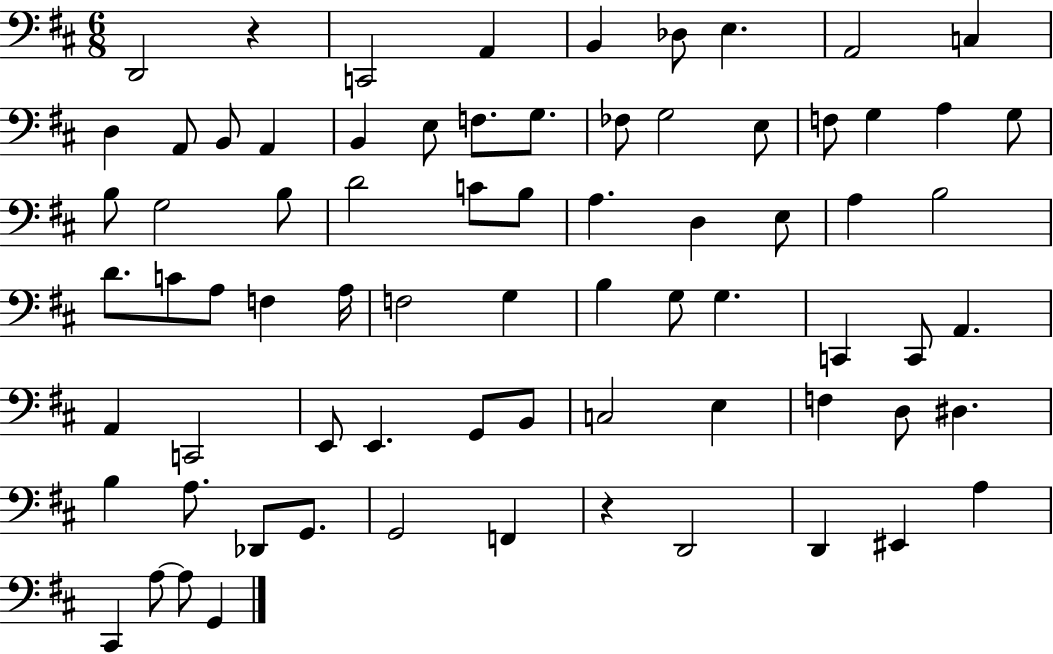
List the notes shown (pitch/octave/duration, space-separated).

D2/h R/q C2/h A2/q B2/q Db3/e E3/q. A2/h C3/q D3/q A2/e B2/e A2/q B2/q E3/e F3/e. G3/e. Fb3/e G3/h E3/e F3/e G3/q A3/q G3/e B3/e G3/h B3/e D4/h C4/e B3/e A3/q. D3/q E3/e A3/q B3/h D4/e. C4/e A3/e F3/q A3/s F3/h G3/q B3/q G3/e G3/q. C2/q C2/e A2/q. A2/q C2/h E2/e E2/q. G2/e B2/e C3/h E3/q F3/q D3/e D#3/q. B3/q A3/e. Db2/e G2/e. G2/h F2/q R/q D2/h D2/q E#2/q A3/q C#2/q A3/e A3/e G2/q